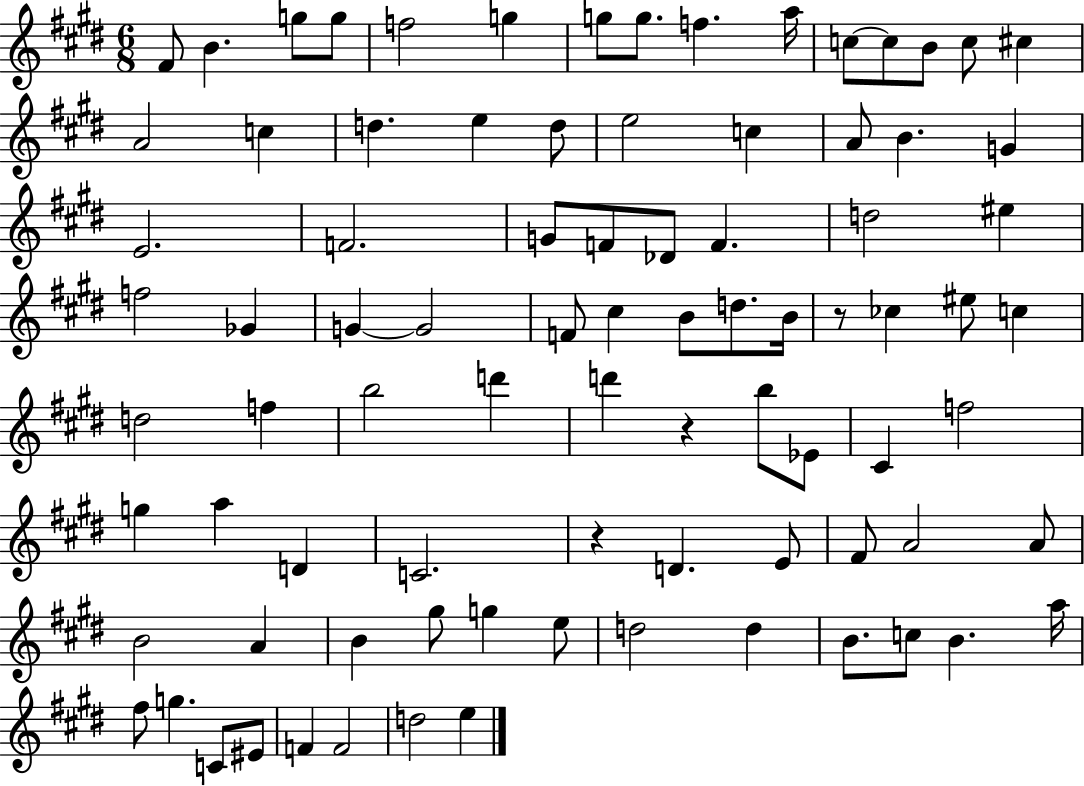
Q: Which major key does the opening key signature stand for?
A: E major